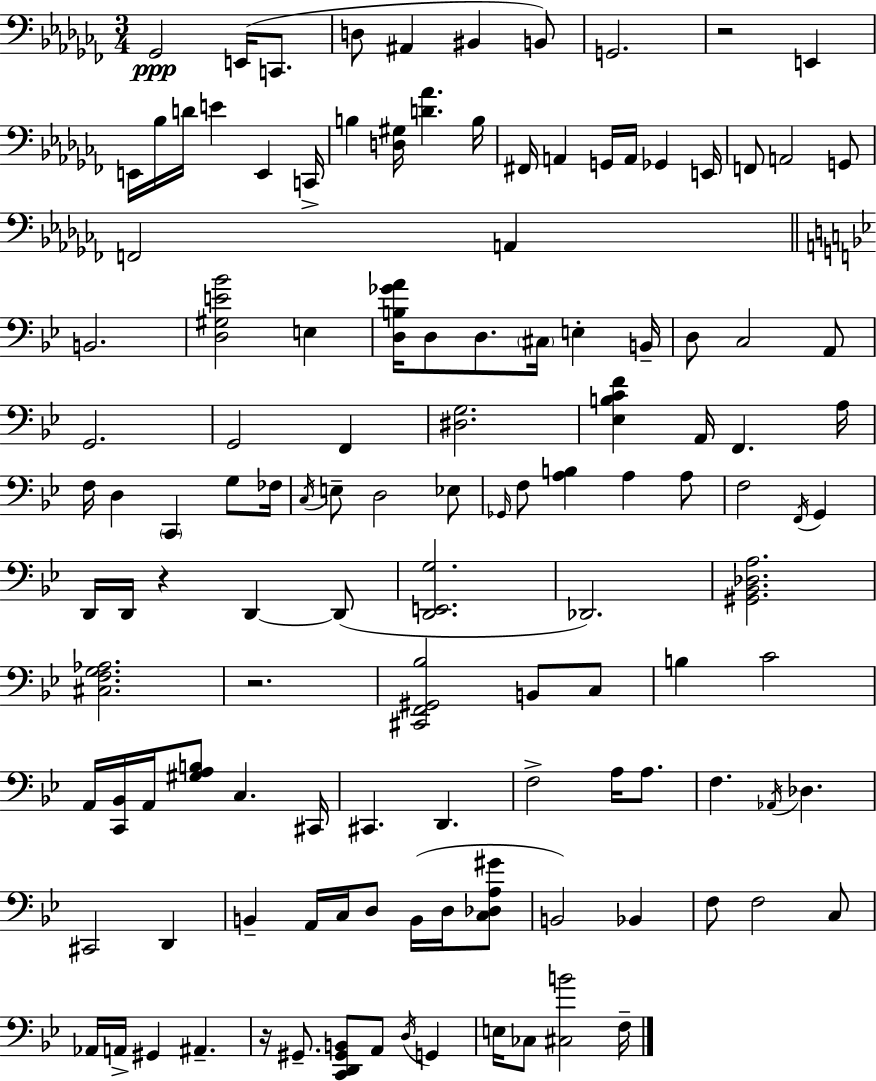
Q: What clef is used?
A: bass